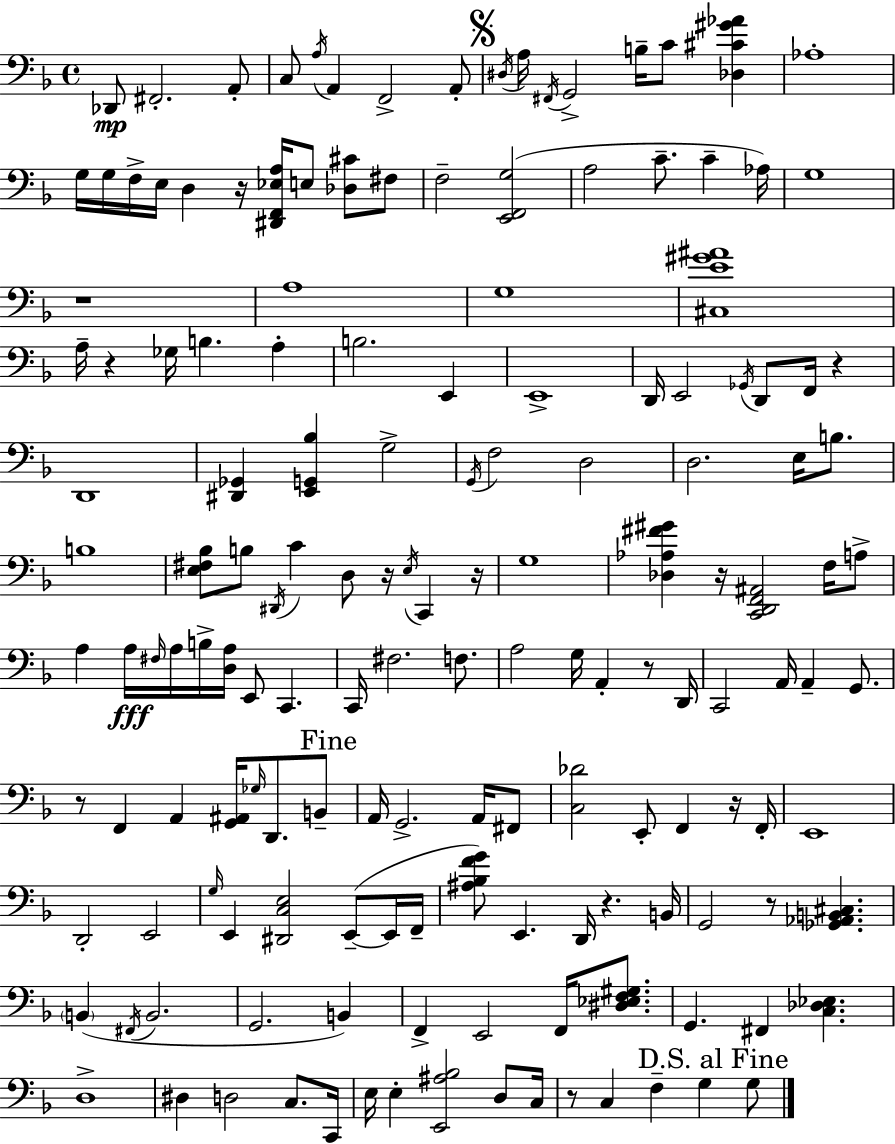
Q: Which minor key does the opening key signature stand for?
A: D minor